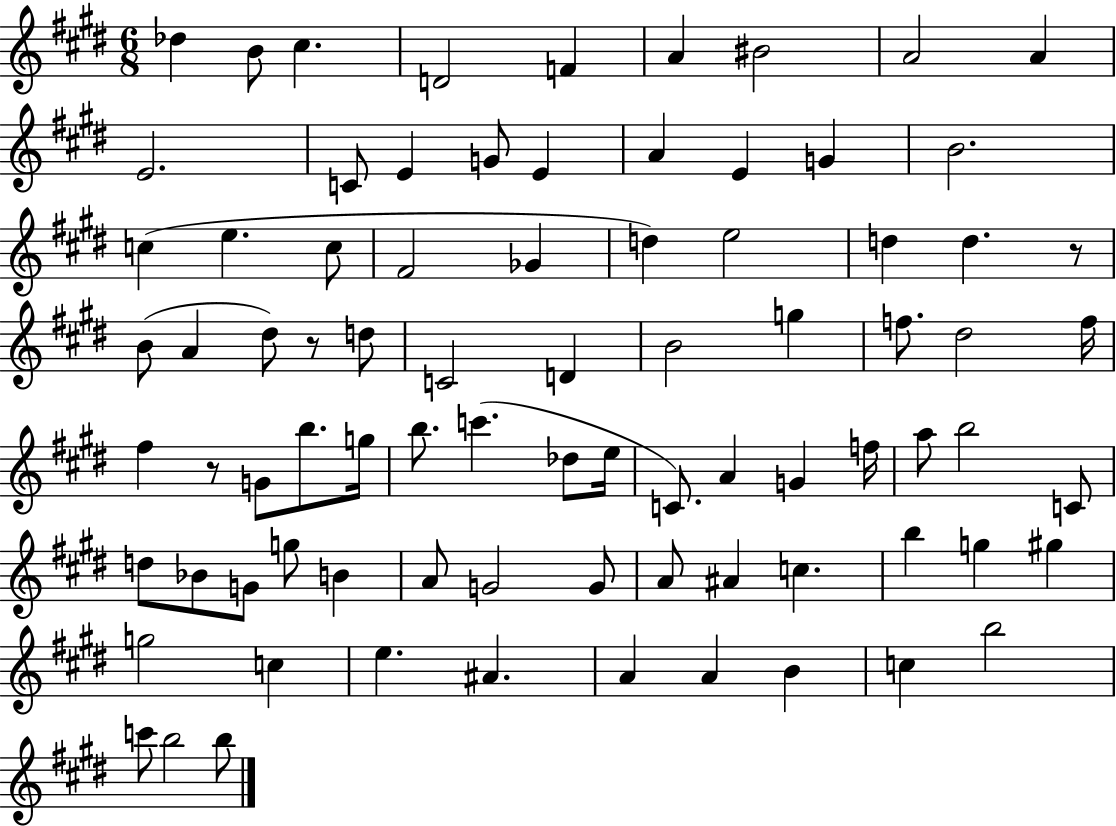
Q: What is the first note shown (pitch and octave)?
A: Db5